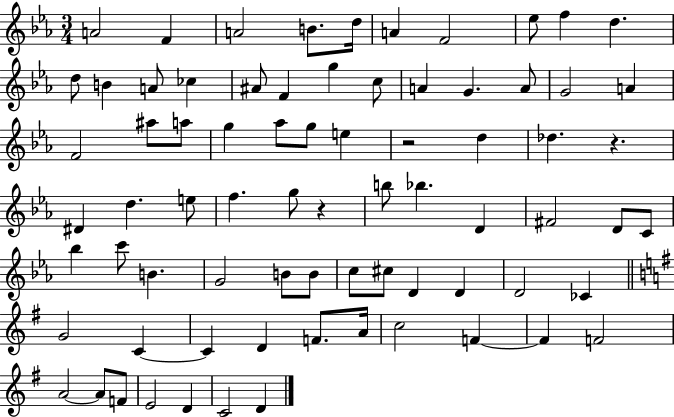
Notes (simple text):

A4/h F4/q A4/h B4/e. D5/s A4/q F4/h Eb5/e F5/q D5/q. D5/e B4/q A4/e Cb5/q A#4/e F4/q G5/q C5/e A4/q G4/q. A4/e G4/h A4/q F4/h A#5/e A5/e G5/q Ab5/e G5/e E5/q R/h D5/q Db5/q. R/q. D#4/q D5/q. E5/e F5/q. G5/e R/q B5/e Bb5/q. D4/q F#4/h D4/e C4/e Bb5/q C6/e B4/q. G4/h B4/e B4/e C5/e C#5/e D4/q D4/q D4/h Cb4/q G4/h C4/q C4/q D4/q F4/e. A4/s C5/h F4/q F4/q F4/h A4/h A4/e F4/e E4/h D4/q C4/h D4/q